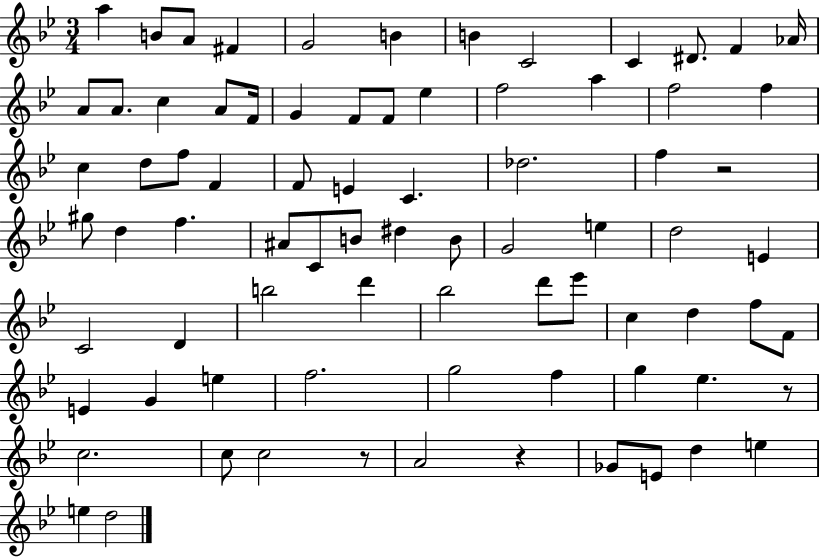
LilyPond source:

{
  \clef treble
  \numericTimeSignature
  \time 3/4
  \key bes \major
  a''4 b'8 a'8 fis'4 | g'2 b'4 | b'4 c'2 | c'4 dis'8. f'4 aes'16 | \break a'8 a'8. c''4 a'8 f'16 | g'4 f'8 f'8 ees''4 | f''2 a''4 | f''2 f''4 | \break c''4 d''8 f''8 f'4 | f'8 e'4 c'4. | des''2. | f''4 r2 | \break gis''8 d''4 f''4. | ais'8 c'8 b'8 dis''4 b'8 | g'2 e''4 | d''2 e'4 | \break c'2 d'4 | b''2 d'''4 | bes''2 d'''8 ees'''8 | c''4 d''4 f''8 f'8 | \break e'4 g'4 e''4 | f''2. | g''2 f''4 | g''4 ees''4. r8 | \break c''2. | c''8 c''2 r8 | a'2 r4 | ges'8 e'8 d''4 e''4 | \break e''4 d''2 | \bar "|."
}